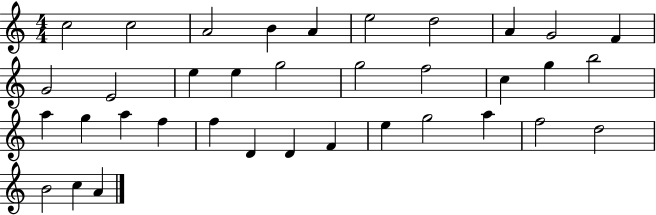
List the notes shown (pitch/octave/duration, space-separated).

C5/h C5/h A4/h B4/q A4/q E5/h D5/h A4/q G4/h F4/q G4/h E4/h E5/q E5/q G5/h G5/h F5/h C5/q G5/q B5/h A5/q G5/q A5/q F5/q F5/q D4/q D4/q F4/q E5/q G5/h A5/q F5/h D5/h B4/h C5/q A4/q